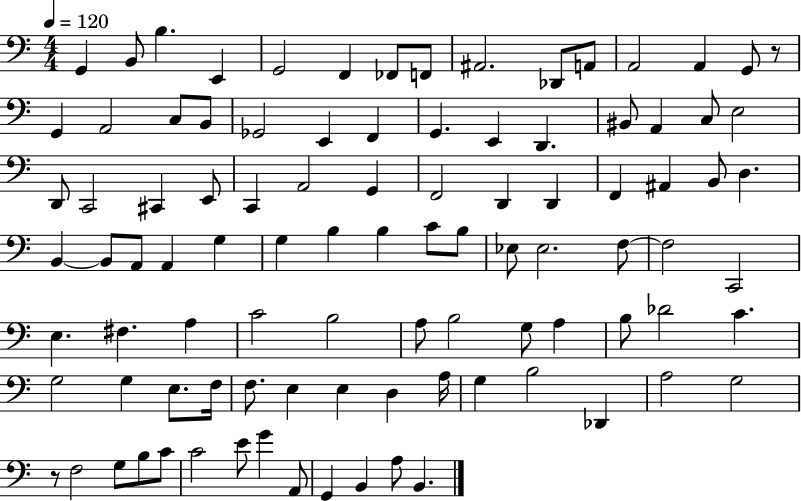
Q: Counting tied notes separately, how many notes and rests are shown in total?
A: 97